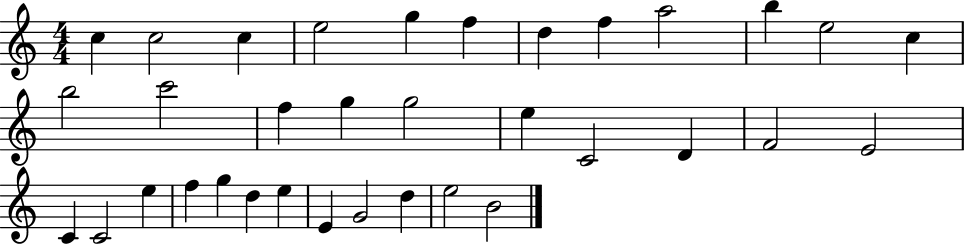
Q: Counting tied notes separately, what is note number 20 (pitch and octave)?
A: D4